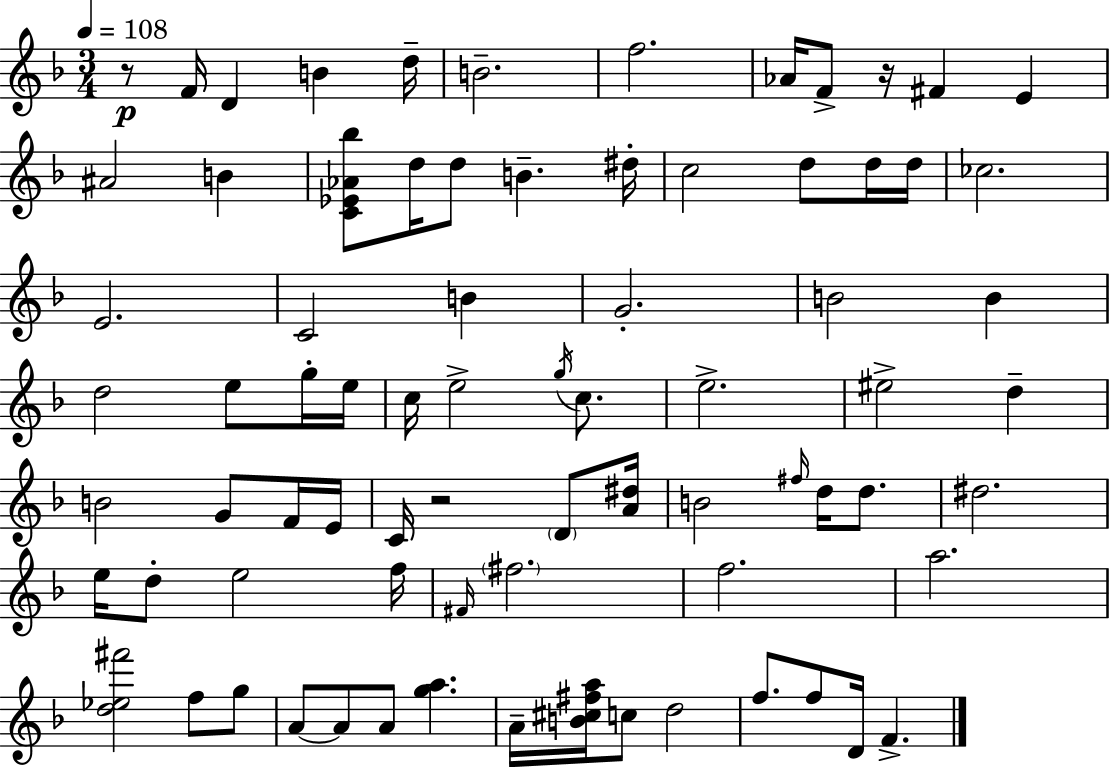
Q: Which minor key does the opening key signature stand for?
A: D minor